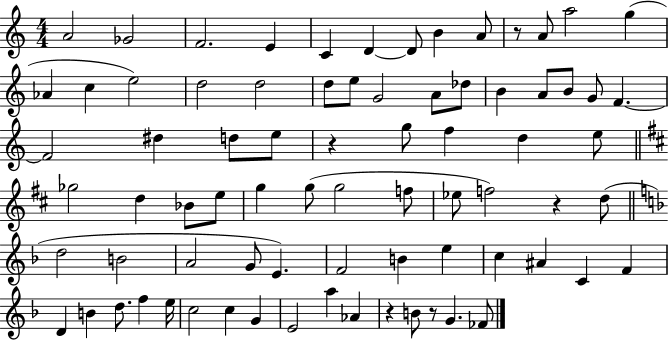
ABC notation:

X:1
T:
M:4/4
L:1/8
K:C
A4 _G4 | F6 E2 | C2 D2- D B2 A | z A a4 (g2 |
_A2 c2 e4) | d4 d4 | d e G4 A _d | B2 A B G F3- |
F4 ^d2 =d e | z2 g f2 d2 e ||
K:Bm
_g4 d2 _B e | g2 (g g4 =f | _e =f4) z2 (d ||
K:F
d4 =B4 | A4 G E3) | F4 =B2 e2 | c2 ^A2 C2 F2 |
D2 =B2 d3/2 f2 e/2 | c4 c2 G2 | E4 a2 _A2 | z2 =B z G3 _F |]